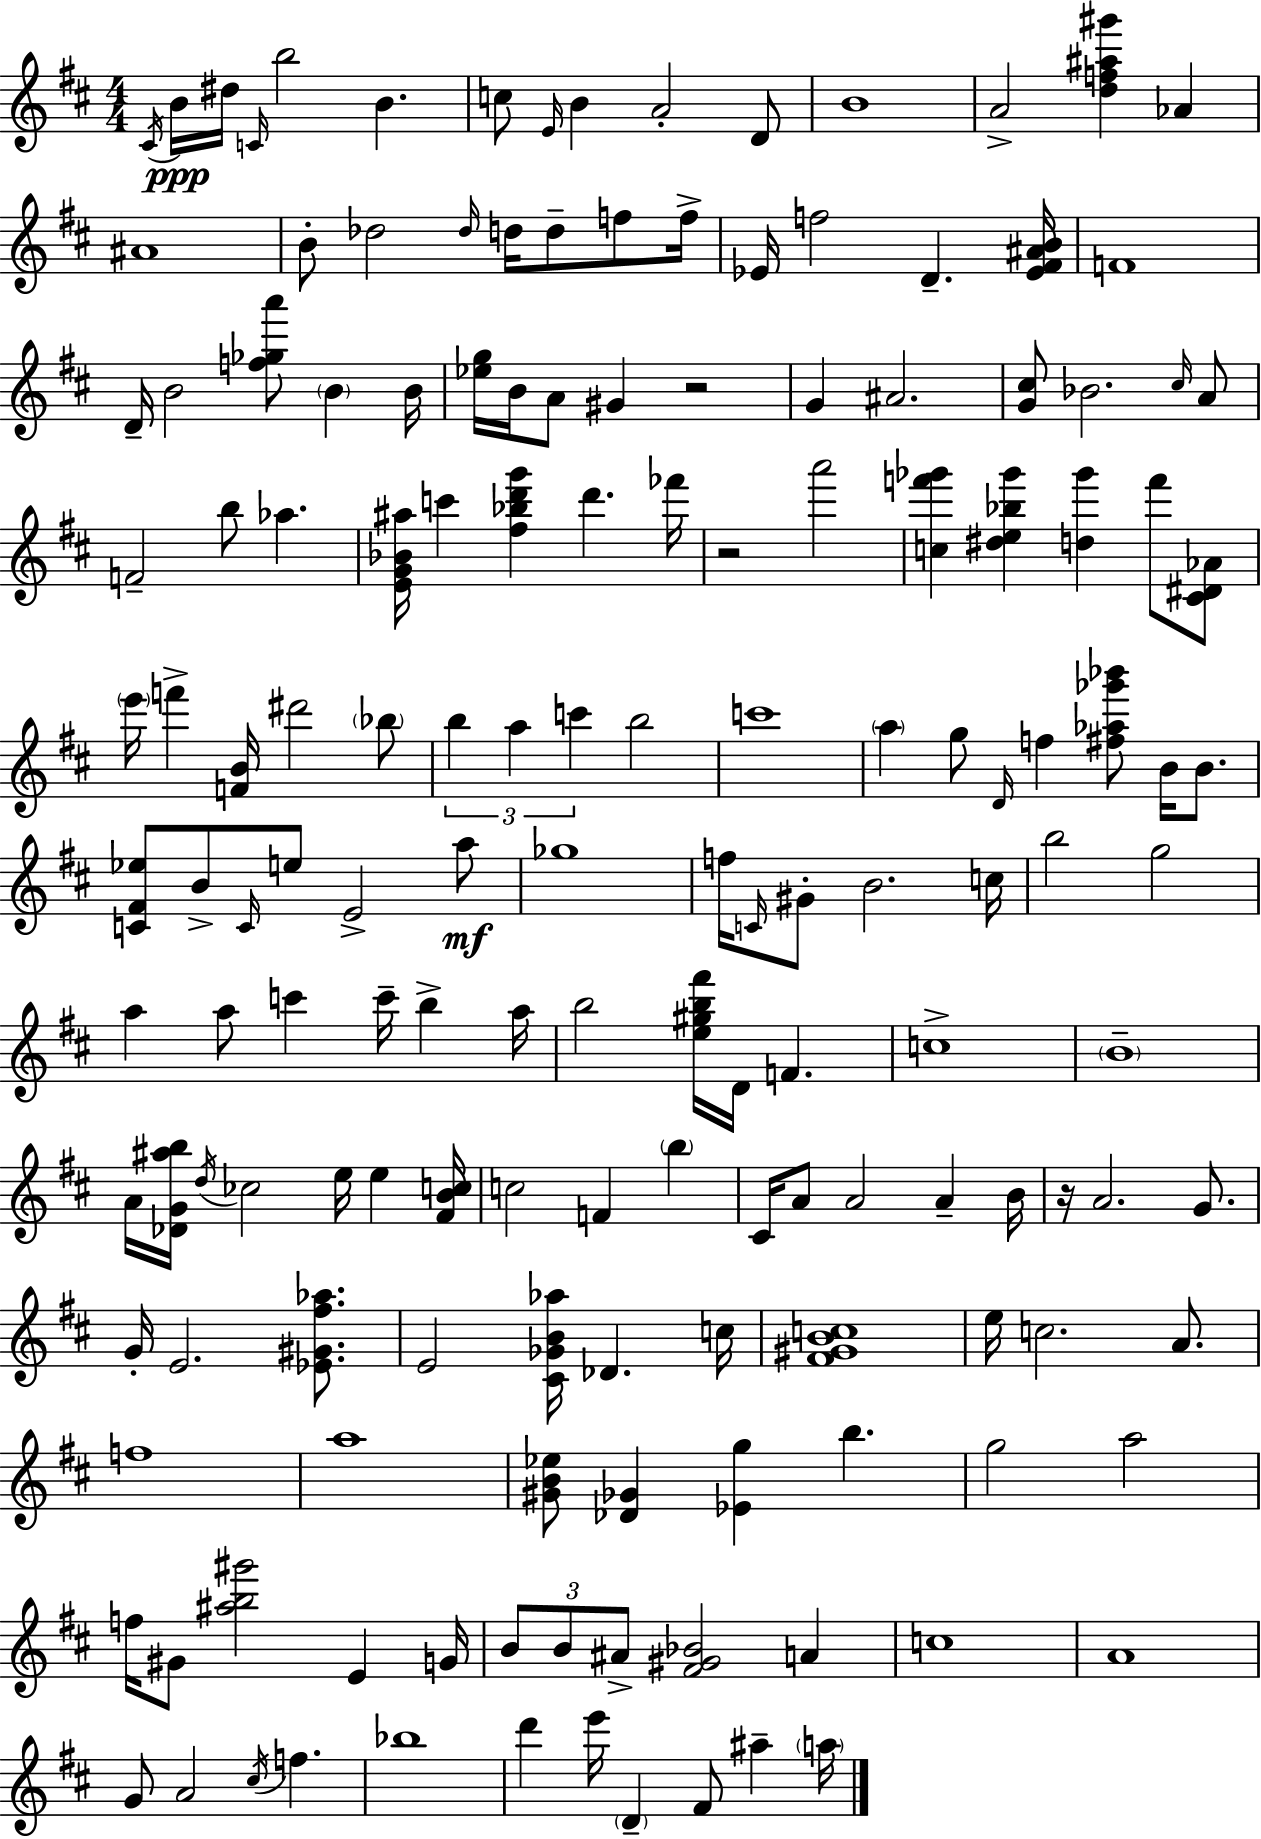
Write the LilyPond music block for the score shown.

{
  \clef treble
  \numericTimeSignature
  \time 4/4
  \key d \major
  \acciaccatura { cis'16 }\ppp b'16 dis''16 \grace { c'16 } b''2 b'4. | c''8 \grace { e'16 } b'4 a'2-. d'8 | b'1 | a'2-> <d'' f'' ais'' gis'''>4 aes'4 | \break ais'1 | b'8-. des''2 \grace { des''16 } d''16 d''8-- f''8 f''16-> | ees'16 f''2 d'4.-- <ees' fis' ais' b'>16 | f'1 | \break d'16-- b'2 <f'' ges'' a'''>8 \parenthesize b'4 b'16 | <ees'' g''>16 b'16 a'8 gis'4 r2 | g'4 ais'2. | <g' cis''>8 bes'2. \grace { cis''16 } a'8 | \break f'2-- b''8 aes''4. | <e' g' bes' ais''>16 c'''4 <fis'' bes'' d''' g'''>4 d'''4. fes'''16 | r2 a'''2 | <c'' f''' ges'''>4 <dis'' e'' bes'' ges'''>4 <d'' ges'''>4 f'''8 <cis' dis' aes'>8 | \break \parenthesize e'''16 f'''4-> <f' b'>16 dis'''2 \parenthesize bes''8 | \tuplet 3/2 { b''4 a''4 c'''4 } b''2 | c'''1 | \parenthesize a''4 g''8 \grace { d'16 } f''4 <fis'' aes'' ges''' bes'''>8 b'16 b'8. | \break <c' fis' ees''>8 b'8-> \grace { c'16 } e''8 e'2-> a''8\mf | ges''1 | f''16 \grace { c'16 } gis'8-. b'2. c''16 | b''2 g''2 | \break a''4 a''8 c'''4 c'''16-- b''4-> a''16 | b''2 <e'' gis'' b'' fis'''>16 d'16 f'4. | c''1-> | \parenthesize b'1-- | \break a'16 <des' g' ais'' b''>16 \acciaccatura { d''16 } ces''2 e''16 e''4 <fis' b' c''>16 | c''2 f'4 \parenthesize b''4 | cis'16 a'8 a'2 a'4-- b'16 | r16 a'2. g'8. | \break g'16-. e'2. <ees' gis' fis'' aes''>8. | e'2 <cis' ges' b' aes''>16 des'4. c''16 | <fis' gis' b' c''>1 | e''16 c''2. a'8. | \break f''1 | a''1 | <gis' b' ees''>8 <des' ges'>4 <ees' g''>4 b''4. | g''2 a''2 | \break f''16 gis'8 <ais'' b'' gis'''>2 e'4 g'16 | \tuplet 3/2 { b'8 b'8 ais'8-> } <fis' gis' bes'>2 a'4 | c''1 | a'1 | \break g'8 a'2 \acciaccatura { cis''16 } f''4. | bes''1 | d'''4 e'''16 \parenthesize d'4-- fis'8 ais''4-- \parenthesize a''16 | \bar "|."
}